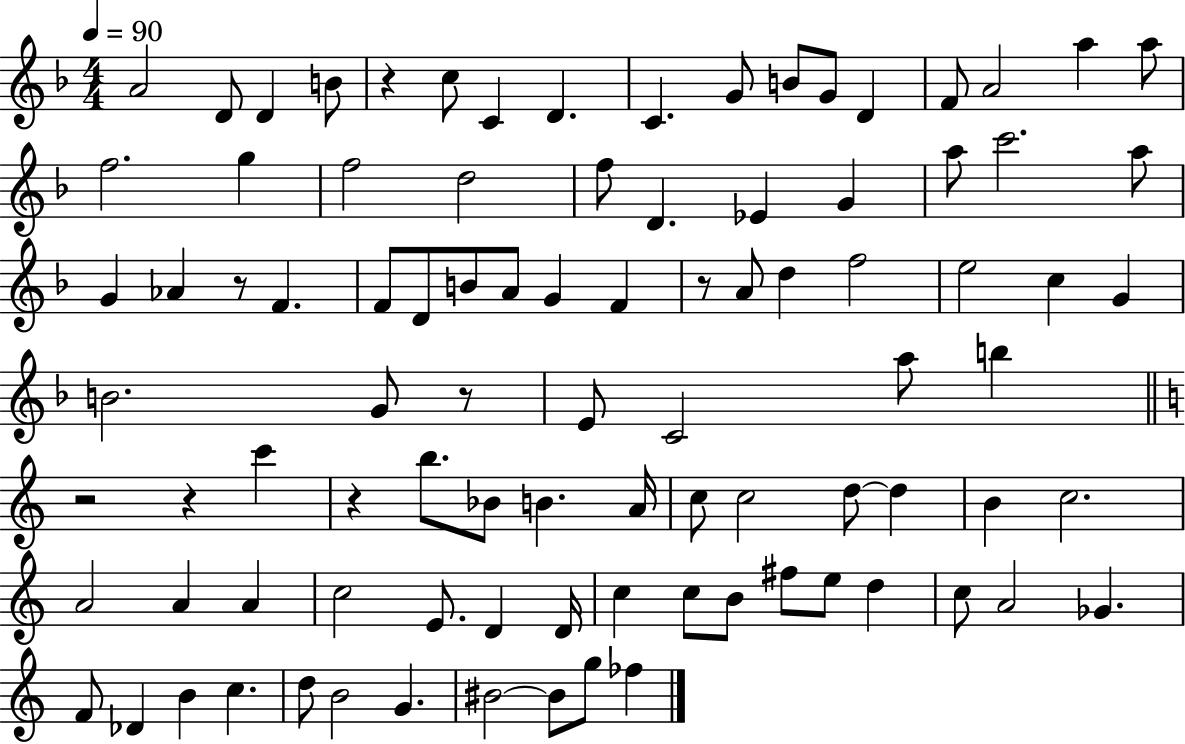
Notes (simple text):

A4/h D4/e D4/q B4/e R/q C5/e C4/q D4/q. C4/q. G4/e B4/e G4/e D4/q F4/e A4/h A5/q A5/e F5/h. G5/q F5/h D5/h F5/e D4/q. Eb4/q G4/q A5/e C6/h. A5/e G4/q Ab4/q R/e F4/q. F4/e D4/e B4/e A4/e G4/q F4/q R/e A4/e D5/q F5/h E5/h C5/q G4/q B4/h. G4/e R/e E4/e C4/h A5/e B5/q R/h R/q C6/q R/q B5/e. Bb4/e B4/q. A4/s C5/e C5/h D5/e D5/q B4/q C5/h. A4/h A4/q A4/q C5/h E4/e. D4/q D4/s C5/q C5/e B4/e F#5/e E5/e D5/q C5/e A4/h Gb4/q. F4/e Db4/q B4/q C5/q. D5/e B4/h G4/q. B#4/h B#4/e G5/e Fb5/q